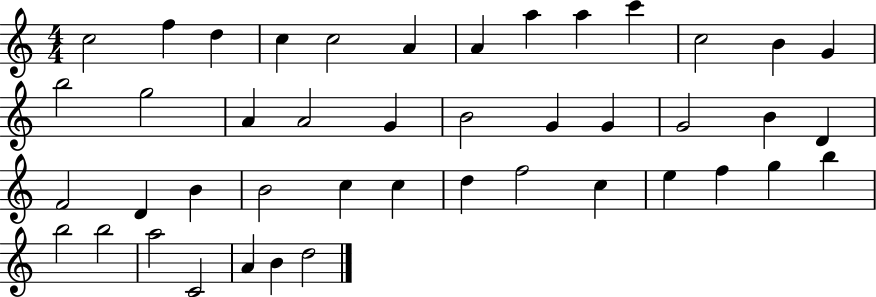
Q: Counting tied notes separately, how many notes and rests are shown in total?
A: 44